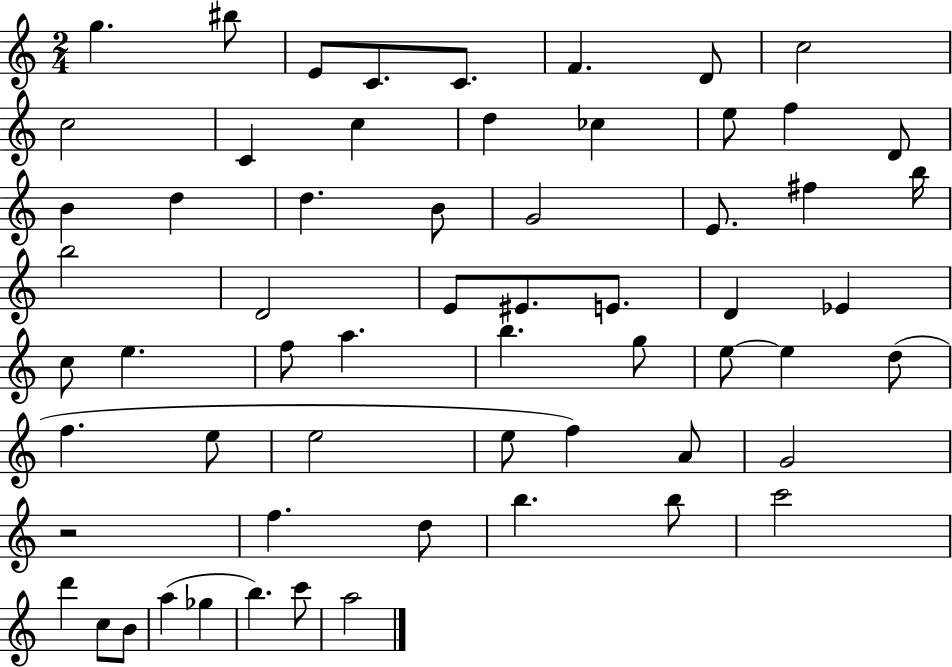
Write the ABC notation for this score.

X:1
T:
M:2/4
L:1/8
K:C
g3 ^b | E C3/2 C3/2 | F3 D | c4 |
c4 | C2 c2 | d2 _c2 | e f2 D |
B2 d2 | d3 B | G4 | E3/2 ^f2 b/2 |
b4 | D4 | E ^E3/2 =E3/2 | D2 _E2 |
c e3 | f a3 | b3 g | e- e2 (d |
f3 e | e4 | e f2) A | G4 |
z4 | f3 d | b3 b | c'4 |
d'2 c B | (a2 _g2 | b3) c' | a4 |]